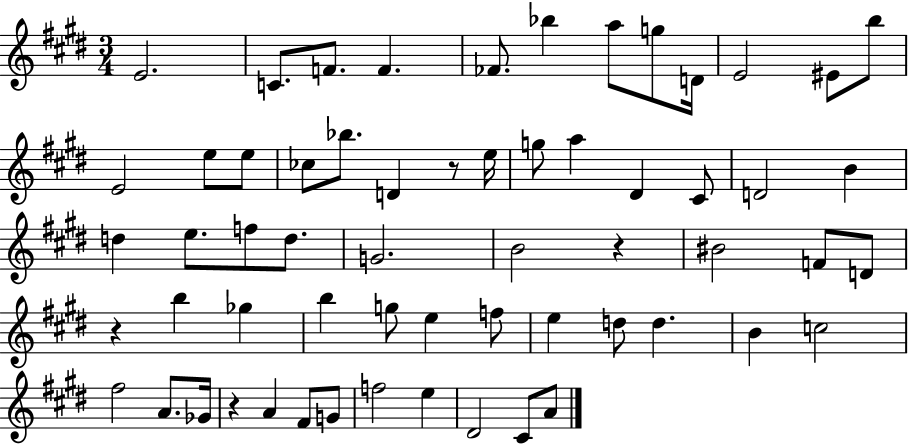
E4/h. C4/e. F4/e. F4/q. Fb4/e. Bb5/q A5/e G5/e D4/s E4/h E#4/e B5/e E4/h E5/e E5/e Cb5/e Bb5/e. D4/q R/e E5/s G5/e A5/q D#4/q C#4/e D4/h B4/q D5/q E5/e. F5/e D5/e. G4/h. B4/h R/q B#4/h F4/e D4/e R/q B5/q Gb5/q B5/q G5/e E5/q F5/e E5/q D5/e D5/q. B4/q C5/h F#5/h A4/e. Gb4/s R/q A4/q F#4/e G4/e F5/h E5/q D#4/h C#4/e A4/e